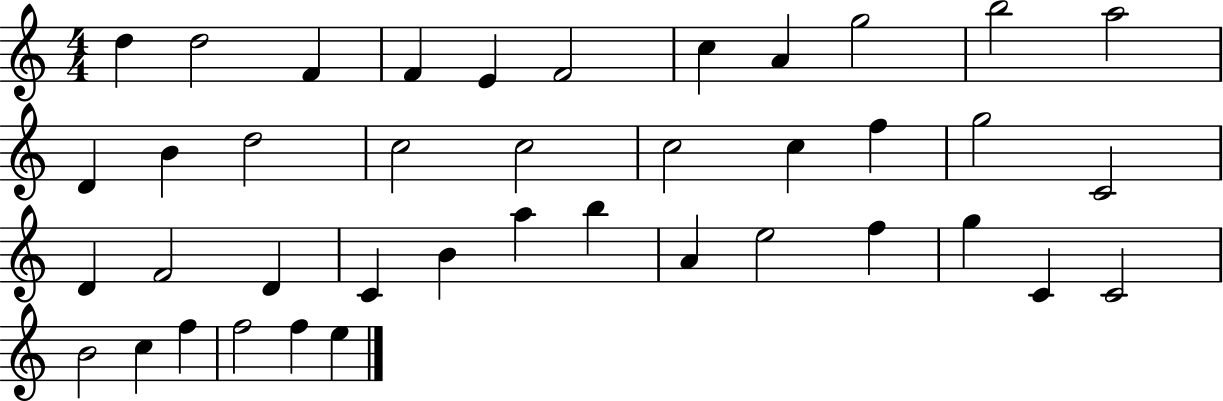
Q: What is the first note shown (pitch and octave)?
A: D5